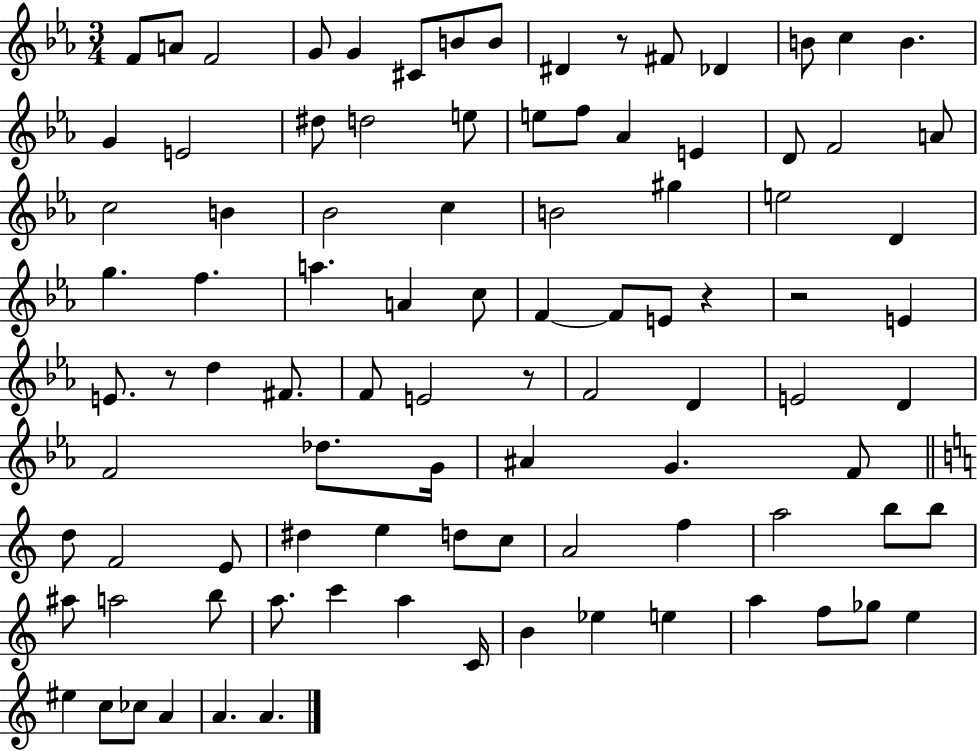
F4/e A4/e F4/h G4/e G4/q C#4/e B4/e B4/e D#4/q R/e F#4/e Db4/q B4/e C5/q B4/q. G4/q E4/h D#5/e D5/h E5/e E5/e F5/e Ab4/q E4/q D4/e F4/h A4/e C5/h B4/q Bb4/h C5/q B4/h G#5/q E5/h D4/q G5/q. F5/q. A5/q. A4/q C5/e F4/q F4/e E4/e R/q R/h E4/q E4/e. R/e D5/q F#4/e. F4/e E4/h R/e F4/h D4/q E4/h D4/q F4/h Db5/e. G4/s A#4/q G4/q. F4/e D5/e F4/h E4/e D#5/q E5/q D5/e C5/e A4/h F5/q A5/h B5/e B5/e A#5/e A5/h B5/e A5/e. C6/q A5/q C4/s B4/q Eb5/q E5/q A5/q F5/e Gb5/e E5/q E#5/q C5/e Cb5/e A4/q A4/q. A4/q.